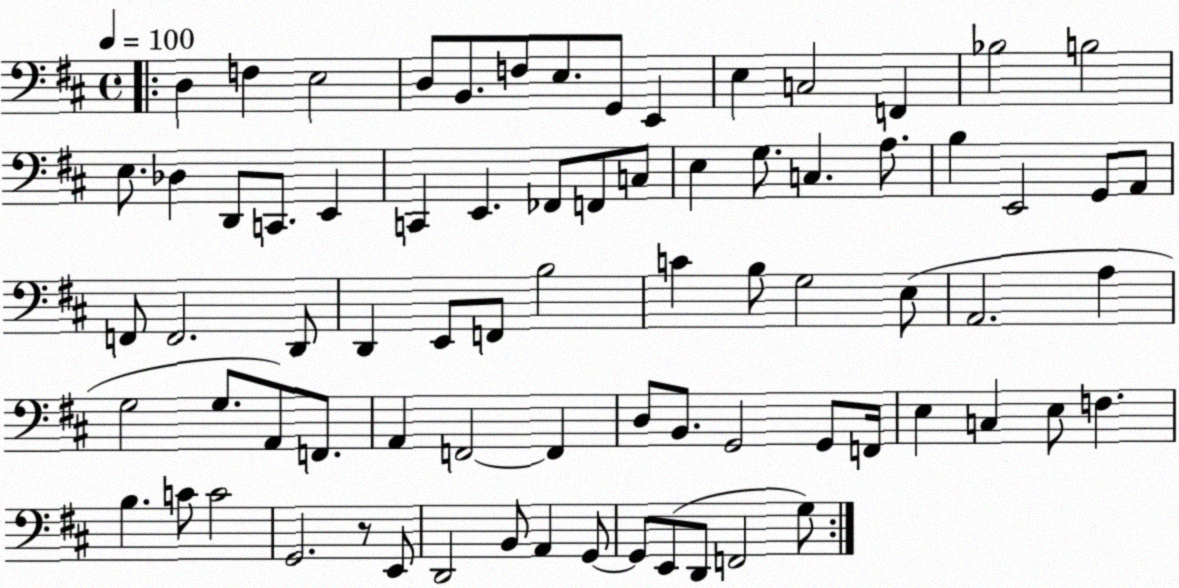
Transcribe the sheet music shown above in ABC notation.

X:1
T:
M:C
L:1/8
Q:1/4=100
K:D clef=bass
|: D,2 =F,2 E,4 | D, B,,3/2 =F, E,3/2 G,, E,,2 | E,2 =C,4 =F,,2 | _B,4 =B,4 |
E,3/2 _D,2 =D,, =C,,3/2 E,,2 | =C,,2 E,,3 _F,, =F,, =C, | E,2 G,3/2 =C,3 A,3/2 | B,2 E,,4 G,, A,, |
=F,, =F,,6 D,, | D,,2 E,, =F,, B,4 | =C2 B, G,4 (E, | A,,6 A,2 |
G,4 G,3/2 A,,) =F,,3/2 | A,,2 =F,,4- =F,,2 | D, B,,3/2 G,,4 G,, =F,,/2 | E,2 =C,2 E, =F,3 |
B,3 =C =C4 | G,,6 z E,, | D,,4 B,, A,,2 G,,- | G,, (E,, D,, =F,,4 G,) :|